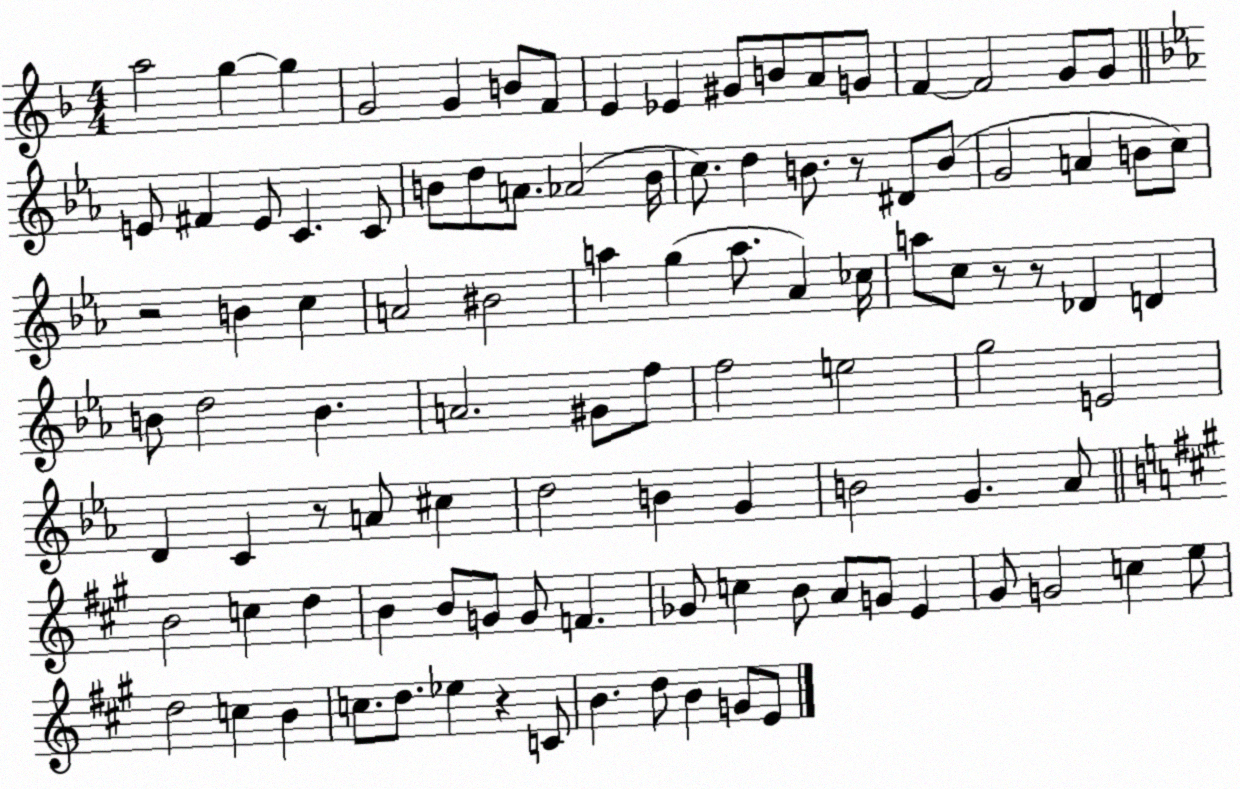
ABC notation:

X:1
T:
M:4/4
L:1/8
K:F
a4 g2- g2 | G4 G2 =B F | E2 _E2 ^G =B A =G | F2- F4 G G ||
K:Cm
=E ^F2 =E C3 C | =B d =A3/2 (_A4 =B/2 | c3/2) d2 =B3/2 z ^D (=B | G4 =A2 =B c) |
z4 =B2 c2 | =A4 ^B4 | =a2 (g2 =a3/2 _A2) _c/2 | =a c z z _D2 =D2 |
=B d4 =B3 | =A6 ^G f | f4 =e4 | g4 =E4 |
D2 C2 z =A ^c2 | d4 =B2 G2 | =B4 G3 A ||
K:A
B4 =c2 d2 | B2 B =G =G =F3 | _G =c2 B A =G E2 | G =G4 =c2 e |
d4 =c2 B2 | =c3/2 d3/2 _e2 z2 =C | B3 d B2 =G E |]